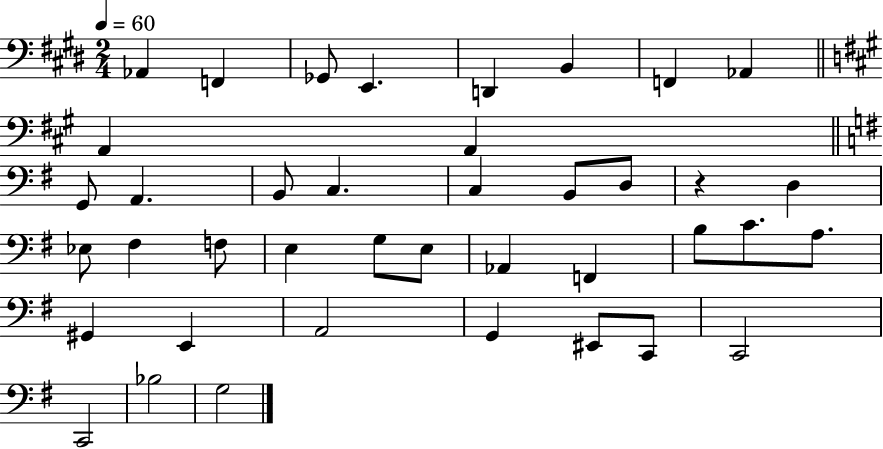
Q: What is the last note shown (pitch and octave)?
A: G3